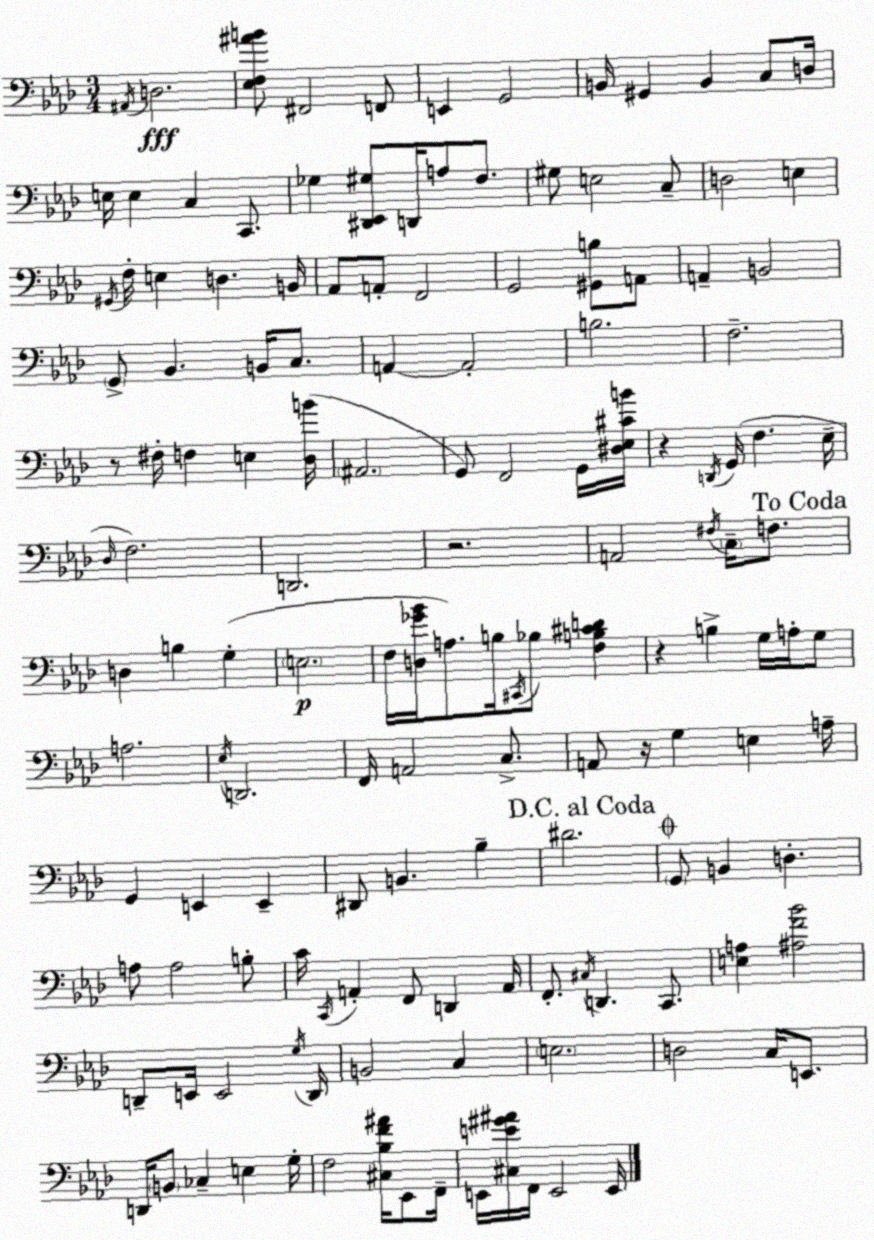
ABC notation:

X:1
T:
M:3/4
L:1/8
K:Fm clef=bass
{/^A,,/2} !fff!=D,6 | [E,F,^A=B] ^F,,4 =F,, | =E,,2 G,,4 | =B,,/2 ^G,,2 =B,,2 C, =D,/2 |
=E,/2 =E,2 C,2 C,,3/2 | _G,2 [^D,,E,,^G,] =D,,/2 =A, F,3/2 | ^G, =E,4 !tenuto!C, | =D,4 =E,2 |
{/^G,,/2} .F,/2 =E,2 =D,3 =B,,/2 | A,, .=A,, F,,4 | G,,4 [^G,,=B,] =A,, | !tenuto!=A,,2 =B,,4 |
!accent!G,, B,,3 =B,,/2 C,3/2 | =A,,2- .=A,,4 | =B,6 | !tenuto!F,6 |
z .^F,/2 =F,2 =E,2 ([D,=B]/2 | ^A,,6 | G,,) F,,4 G,,/2 [^D,E,^C=B]/2 | z2 {/=D,,/2} (G,,/2 F,3 !tenuto!E,/2 |
{D,/2} F,6) | =D,,6 | z6 | =A,,4 {/^F,/2} !tenuto!C,/2 =F,3/2 "^To Coda"|
=D,2 =B,2 (.G,2 | !p!=E,6 | F,/2 [=D,_GB]/2 =A,3/2) =B,/2 {/^C,,/2} _B, [F,=B,^C=D]2 | z2 !accent!=B,2 G,/2 .=A,/2 G, |
=A,6 | {/E,/2} =D,,6 | F,,/2 =A,,4 !accent!C,3/2 | =A,, z/2 G,2 =E,2 !tenuto!=A,/2 |
G,,2 =E,,2 !tenuto!=E,,2 | ^D,, =B,,3 !tenuto!_B,2 | ^D6 "^D.C. al Coda"| !coda!G,, =B,,2 .=D,3 |
=A, =A,4 .=B, | C/2 {/C,,/2} .=A,,2 F,, =D,,2 =A,,/2 | .F,,3/2 {/^C,/2} =D,,3 =C,,3/2 | [=E,=A,]2 [^A,FB]4 |
!tenuto!=D,, =E,,/2 =E,,4 {/G,/2} =D,,/2 | =B,,4 C,2 | =E,6 | =D,4 C,/2 =E,,3/2 |
=D,,/2 =B,, !tenuto!_C,2 =E,2 .G,/2 | F,4 [^C,B,F^A]/2 E,, !tenuto!F,,/2 | =E,,/2 [^C,=E^G^A]/2 F,,/2 =E,,4 =E,,/2 |]